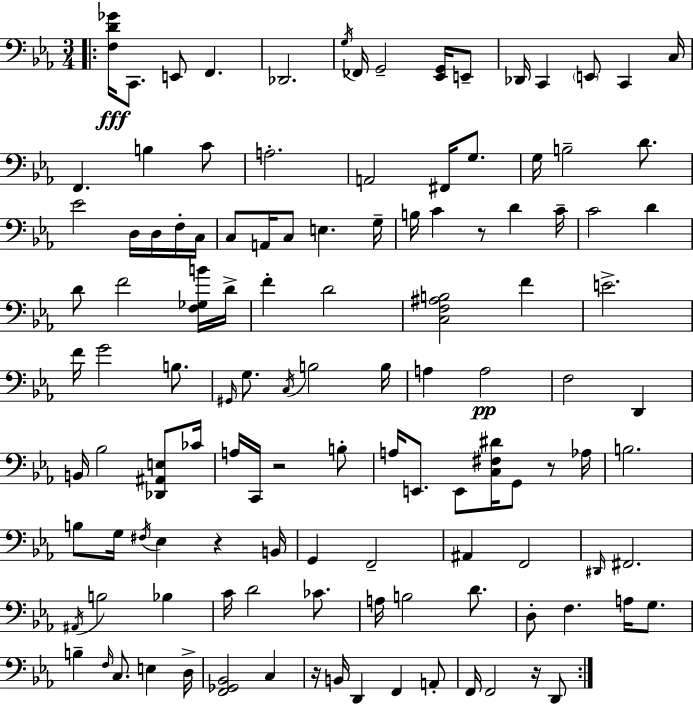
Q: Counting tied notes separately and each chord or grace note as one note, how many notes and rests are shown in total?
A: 120